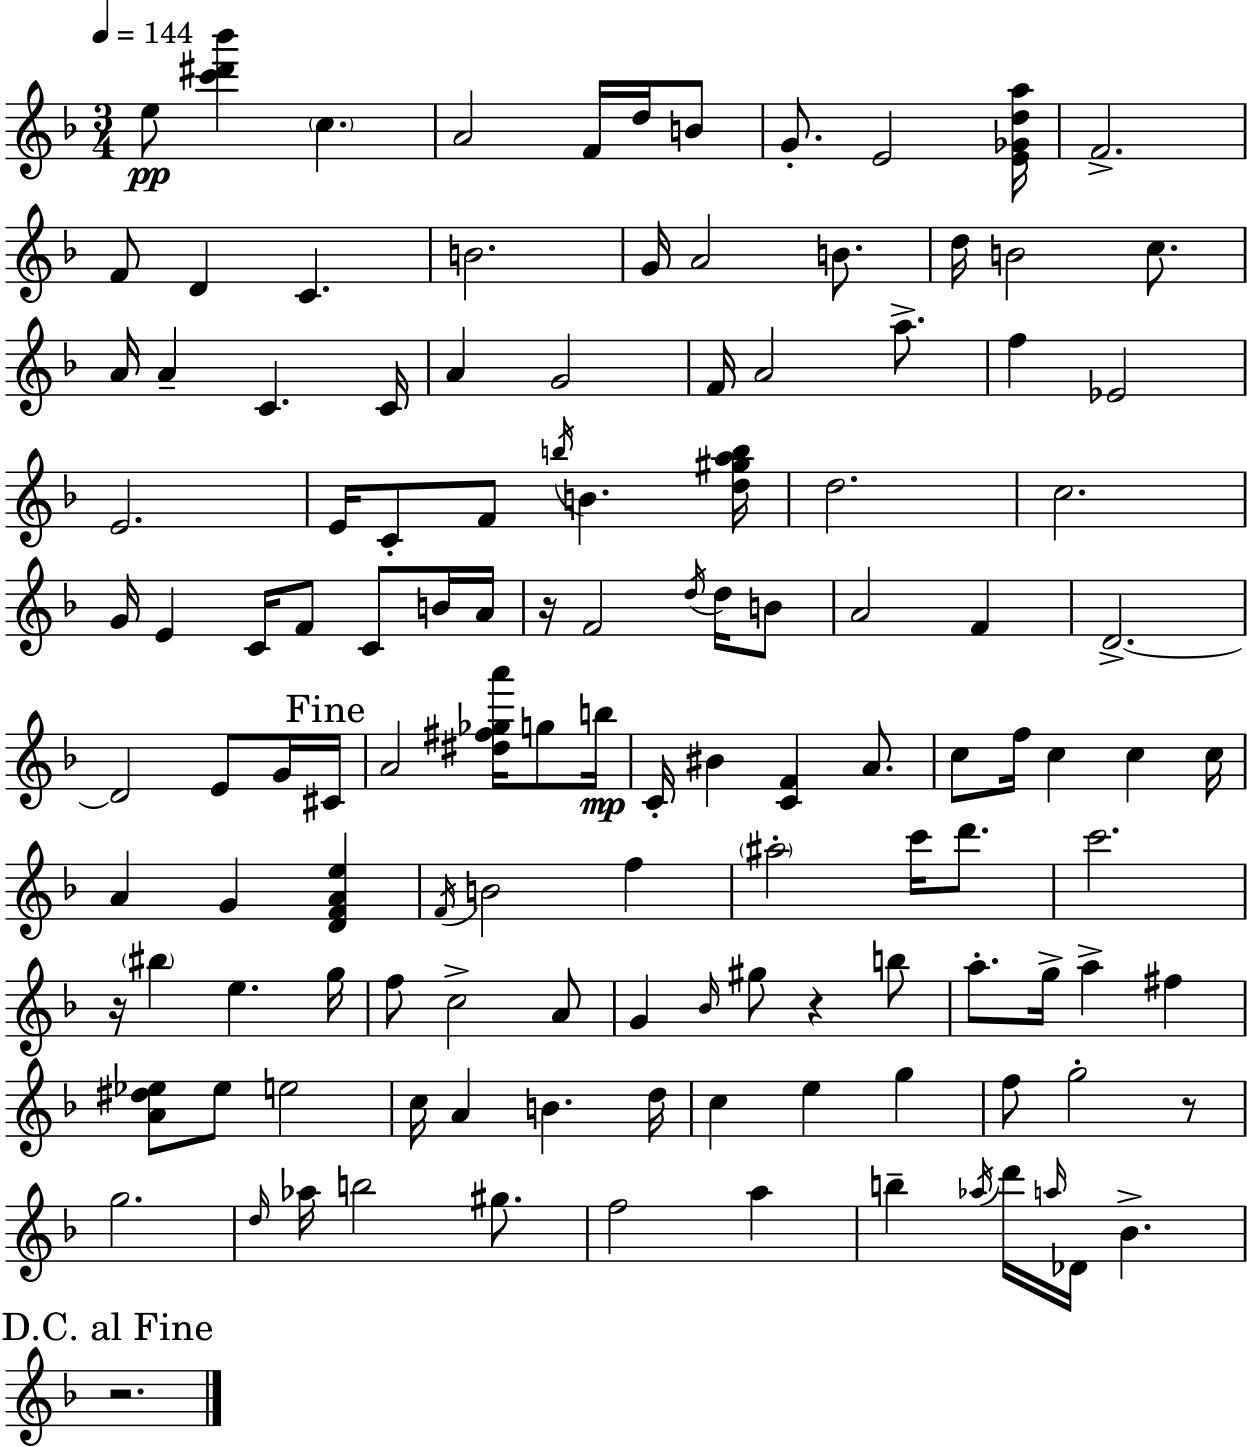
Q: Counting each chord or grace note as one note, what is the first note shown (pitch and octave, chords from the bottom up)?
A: E5